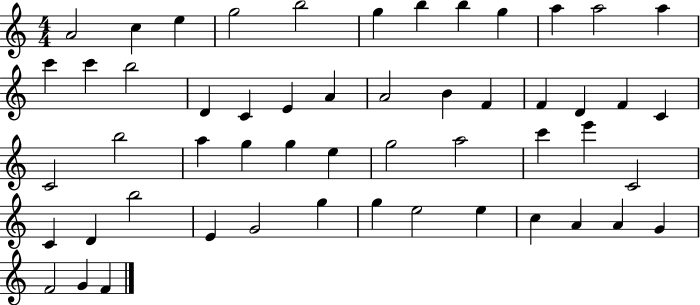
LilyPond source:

{
  \clef treble
  \numericTimeSignature
  \time 4/4
  \key c \major
  a'2 c''4 e''4 | g''2 b''2 | g''4 b''4 b''4 g''4 | a''4 a''2 a''4 | \break c'''4 c'''4 b''2 | d'4 c'4 e'4 a'4 | a'2 b'4 f'4 | f'4 d'4 f'4 c'4 | \break c'2 b''2 | a''4 g''4 g''4 e''4 | g''2 a''2 | c'''4 e'''4 c'2 | \break c'4 d'4 b''2 | e'4 g'2 g''4 | g''4 e''2 e''4 | c''4 a'4 a'4 g'4 | \break f'2 g'4 f'4 | \bar "|."
}